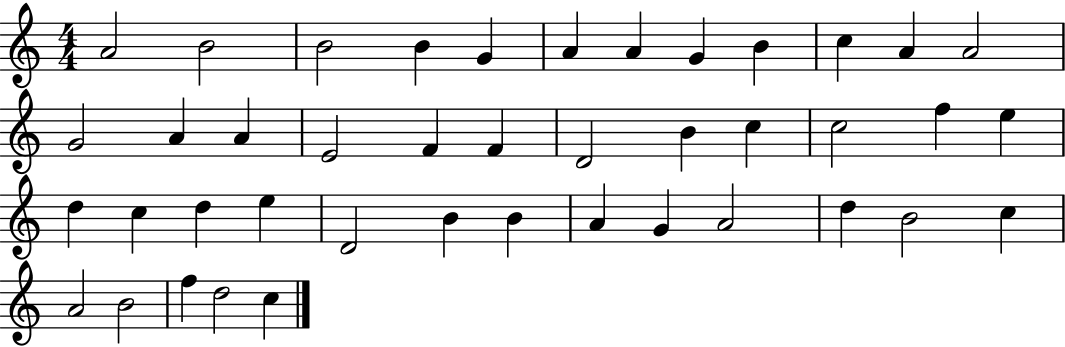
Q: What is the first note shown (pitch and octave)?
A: A4